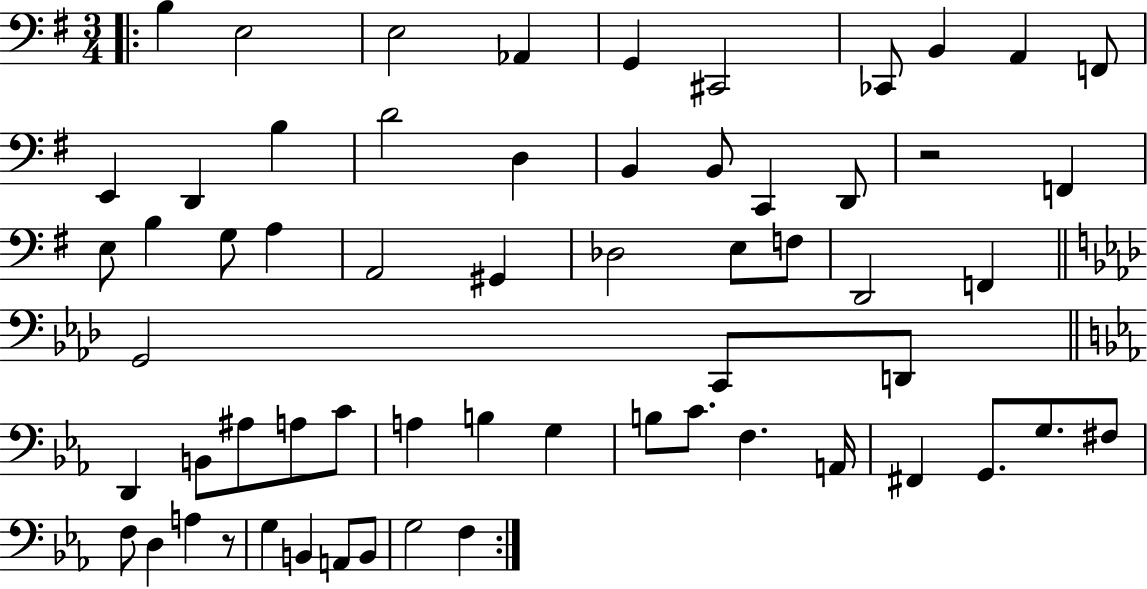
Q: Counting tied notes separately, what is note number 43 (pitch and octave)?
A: B3